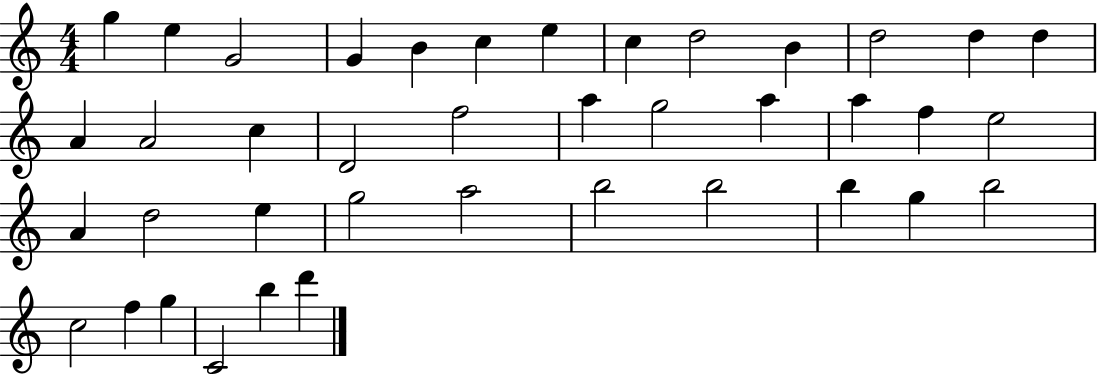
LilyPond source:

{
  \clef treble
  \numericTimeSignature
  \time 4/4
  \key c \major
  g''4 e''4 g'2 | g'4 b'4 c''4 e''4 | c''4 d''2 b'4 | d''2 d''4 d''4 | \break a'4 a'2 c''4 | d'2 f''2 | a''4 g''2 a''4 | a''4 f''4 e''2 | \break a'4 d''2 e''4 | g''2 a''2 | b''2 b''2 | b''4 g''4 b''2 | \break c''2 f''4 g''4 | c'2 b''4 d'''4 | \bar "|."
}